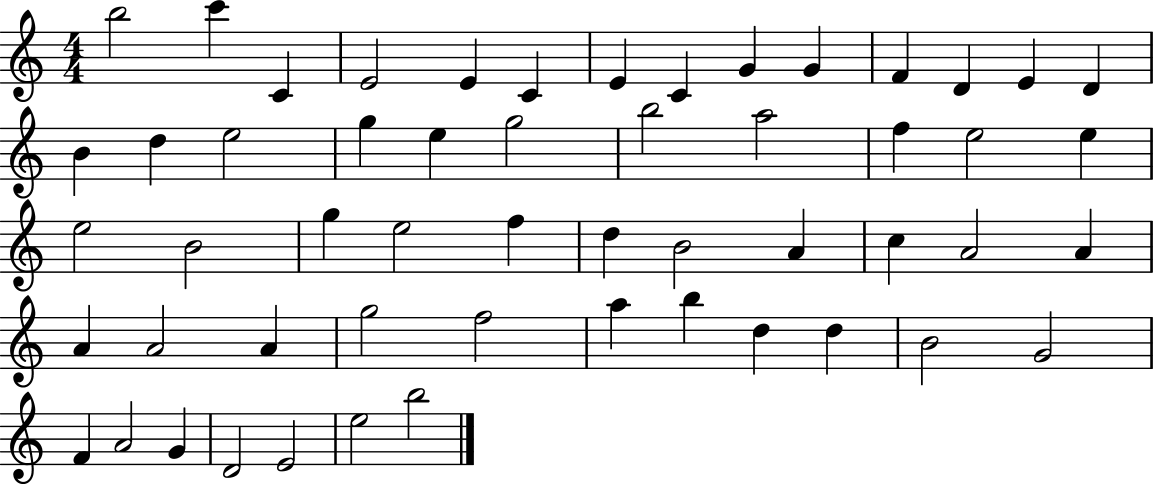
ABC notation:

X:1
T:
M:4/4
L:1/8
K:C
b4 c'2 C2 | E4 E2 C2 | E2 C2 G2 G2 | F2 D2 E2 D2 |
B2 d2 e4 | g2 e2 g4 | b4 a4 | f2 e4 e2 |
e4 B4 | g2 e4 f2 | d2 B4 A2 | c2 A4 A2 |
A2 A4 A2 | g4 f4 | a2 b2 d2 d2 | B4 G4 |
F2 A4 G2 | D4 E4 | e4 b4 |]